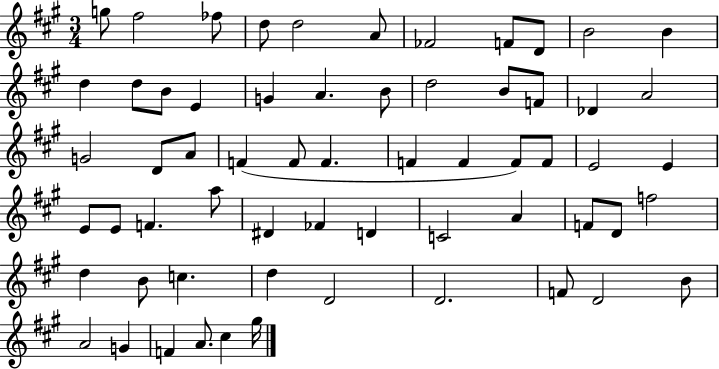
G5/e F#5/h Fb5/e D5/e D5/h A4/e Fb4/h F4/e D4/e B4/h B4/q D5/q D5/e B4/e E4/q G4/q A4/q. B4/e D5/h B4/e F4/e Db4/q A4/h G4/h D4/e A4/e F4/q F4/e F4/q. F4/q F4/q F4/e F4/e E4/h E4/q E4/e E4/e F4/q. A5/e D#4/q Fb4/q D4/q C4/h A4/q F4/e D4/e F5/h D5/q B4/e C5/q. D5/q D4/h D4/h. F4/e D4/h B4/e A4/h G4/q F4/q A4/e. C#5/q G#5/s